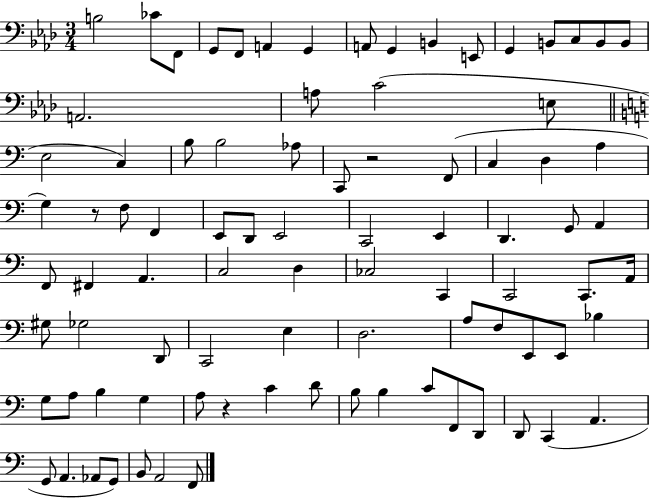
X:1
T:
M:3/4
L:1/8
K:Ab clef=bass
=B,4 _C F,, | G,, F,, =A,,2 G,,2 | =A,, G,,2 =B,,2 =E,, | G,,2 =B,, C, =B,, =B,, |
=A,,6 | =A, (C4 =E, ||
K:Am clef=bass
E,4 C,2) | B, B,4 _A, | C,, z4 (F,, | C,2 D,2 A,2 |
G,2) z F, F,,2 | E,, D,, E,,4 | C,,4 E,,2 | D,,3 G,, A,,2 |
F,, ^F,,2 A,,3 | C,4 D,2 | _C,4 =C,,2 | C,,4 C,,3/2 A,,/2 |
^G, _G,4 D,, | C,,4 E,2 | D,6 | A, F, E,, E,, _B,2 |
G, A, B,2 G,2 | A, z2 C2 D | B, B,2 C F,, D,, | D,, (C,,2 A,,3 |
G,, A,,3 _A,, G,,) | B,, A,,4 F,, |]